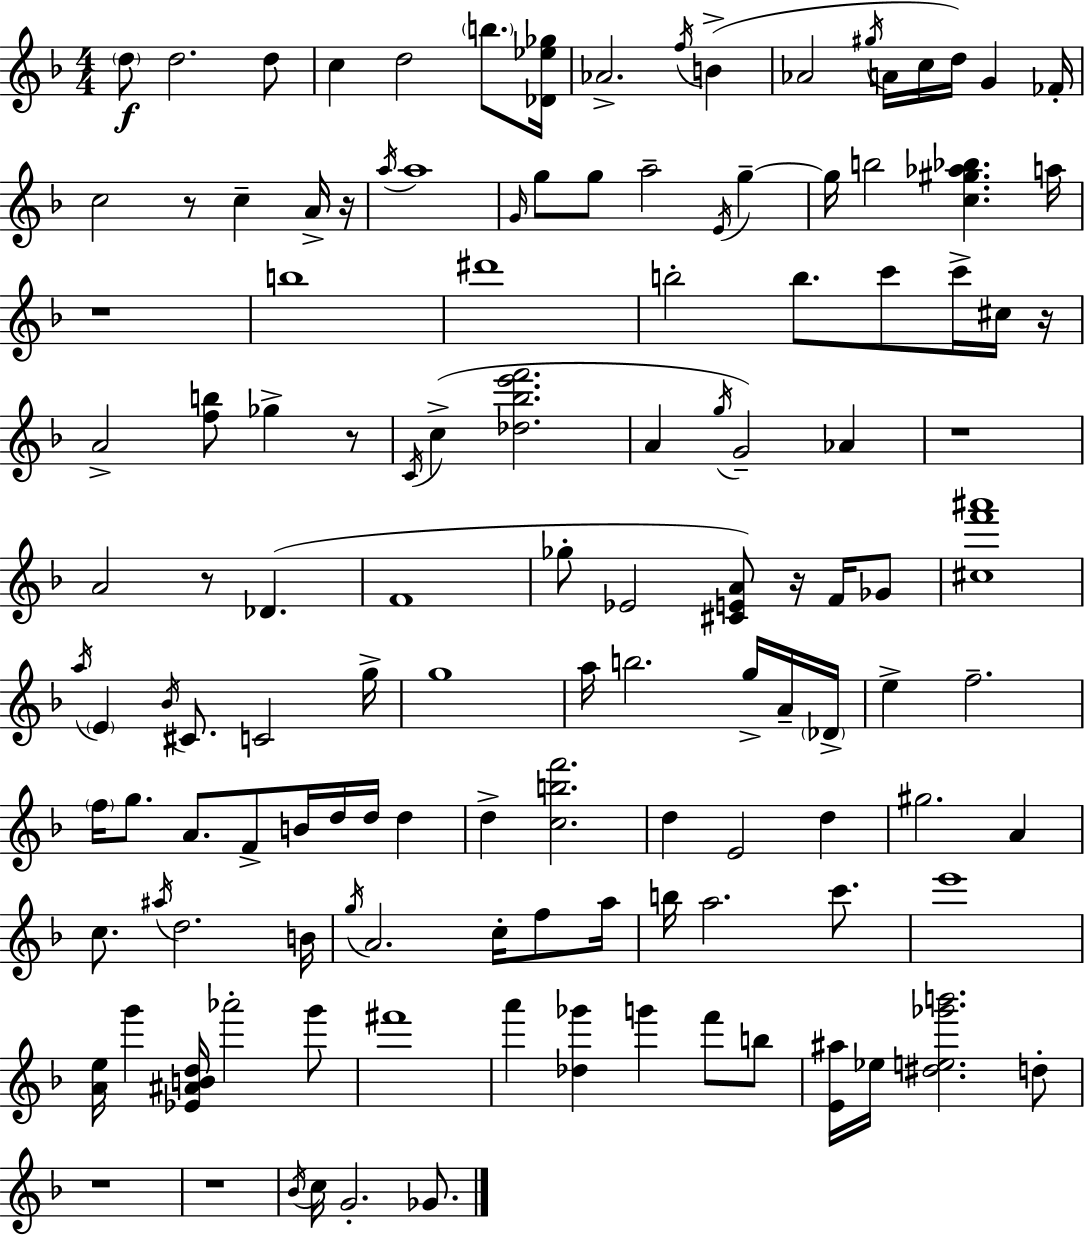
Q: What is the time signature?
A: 4/4